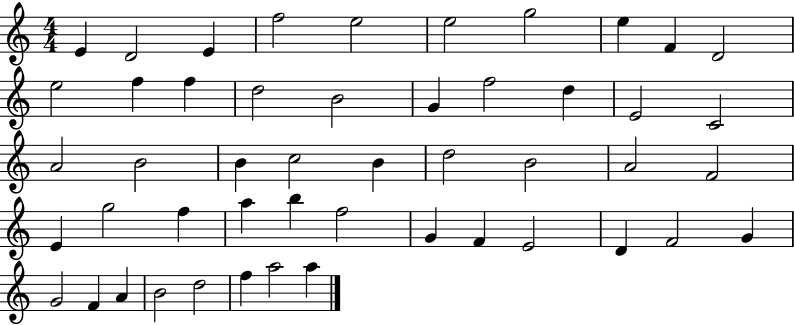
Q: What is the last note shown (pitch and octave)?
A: A5